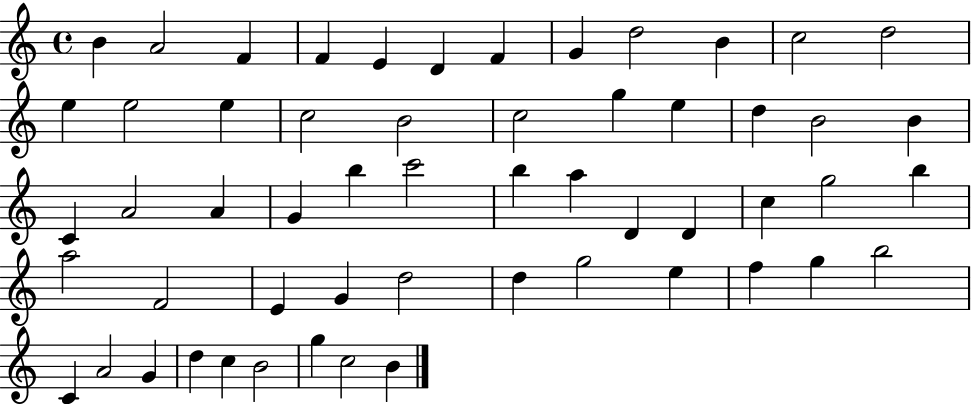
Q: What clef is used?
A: treble